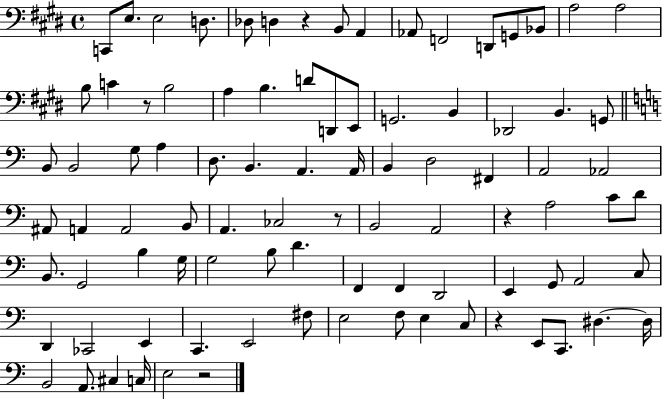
X:1
T:
M:C
L:1/8
K:E clef=bass
=C,, E,3/2 E,4 =D,3/2 | _D, =D,2 z2 B,, A,,2 | _A,, =F,,4 =D,, =G,, _B,, | A,4 A,4 |
B, =C2 z B,4 | A,2 B,3 =D =D,, E,, | =G,,6 B,,2 | _D,,4 B,,3 =G,, ||
K:Am clef=bass
B,, B,,4 G, A,2 | D,3/2 B,,3 A,,3 A,,/2 | B,,2 D,4 ^F,,2 | A,,4 _A,,4 |
^A,, =A,,2 =A,,4 B,, | A,,3 _C,4 z | B,,4 A,,4 | z2 A,4 C D |
B,,3/2 G,,4 B,2 G,/2 | G,4 B, D3 | F,,2 F,,2 D,,4 | E,,2 G,, A,,4 C, |
D,,2 _C,,4 E,,2 | C,,3 E,,4 ^F, | E,4 F, E,2 C, | z2 E,, C,,3/2 ^D,3- ^D,/2 |
B,,4 A,,3/2 ^C,2 =C,/2 | E,4 z4 |]